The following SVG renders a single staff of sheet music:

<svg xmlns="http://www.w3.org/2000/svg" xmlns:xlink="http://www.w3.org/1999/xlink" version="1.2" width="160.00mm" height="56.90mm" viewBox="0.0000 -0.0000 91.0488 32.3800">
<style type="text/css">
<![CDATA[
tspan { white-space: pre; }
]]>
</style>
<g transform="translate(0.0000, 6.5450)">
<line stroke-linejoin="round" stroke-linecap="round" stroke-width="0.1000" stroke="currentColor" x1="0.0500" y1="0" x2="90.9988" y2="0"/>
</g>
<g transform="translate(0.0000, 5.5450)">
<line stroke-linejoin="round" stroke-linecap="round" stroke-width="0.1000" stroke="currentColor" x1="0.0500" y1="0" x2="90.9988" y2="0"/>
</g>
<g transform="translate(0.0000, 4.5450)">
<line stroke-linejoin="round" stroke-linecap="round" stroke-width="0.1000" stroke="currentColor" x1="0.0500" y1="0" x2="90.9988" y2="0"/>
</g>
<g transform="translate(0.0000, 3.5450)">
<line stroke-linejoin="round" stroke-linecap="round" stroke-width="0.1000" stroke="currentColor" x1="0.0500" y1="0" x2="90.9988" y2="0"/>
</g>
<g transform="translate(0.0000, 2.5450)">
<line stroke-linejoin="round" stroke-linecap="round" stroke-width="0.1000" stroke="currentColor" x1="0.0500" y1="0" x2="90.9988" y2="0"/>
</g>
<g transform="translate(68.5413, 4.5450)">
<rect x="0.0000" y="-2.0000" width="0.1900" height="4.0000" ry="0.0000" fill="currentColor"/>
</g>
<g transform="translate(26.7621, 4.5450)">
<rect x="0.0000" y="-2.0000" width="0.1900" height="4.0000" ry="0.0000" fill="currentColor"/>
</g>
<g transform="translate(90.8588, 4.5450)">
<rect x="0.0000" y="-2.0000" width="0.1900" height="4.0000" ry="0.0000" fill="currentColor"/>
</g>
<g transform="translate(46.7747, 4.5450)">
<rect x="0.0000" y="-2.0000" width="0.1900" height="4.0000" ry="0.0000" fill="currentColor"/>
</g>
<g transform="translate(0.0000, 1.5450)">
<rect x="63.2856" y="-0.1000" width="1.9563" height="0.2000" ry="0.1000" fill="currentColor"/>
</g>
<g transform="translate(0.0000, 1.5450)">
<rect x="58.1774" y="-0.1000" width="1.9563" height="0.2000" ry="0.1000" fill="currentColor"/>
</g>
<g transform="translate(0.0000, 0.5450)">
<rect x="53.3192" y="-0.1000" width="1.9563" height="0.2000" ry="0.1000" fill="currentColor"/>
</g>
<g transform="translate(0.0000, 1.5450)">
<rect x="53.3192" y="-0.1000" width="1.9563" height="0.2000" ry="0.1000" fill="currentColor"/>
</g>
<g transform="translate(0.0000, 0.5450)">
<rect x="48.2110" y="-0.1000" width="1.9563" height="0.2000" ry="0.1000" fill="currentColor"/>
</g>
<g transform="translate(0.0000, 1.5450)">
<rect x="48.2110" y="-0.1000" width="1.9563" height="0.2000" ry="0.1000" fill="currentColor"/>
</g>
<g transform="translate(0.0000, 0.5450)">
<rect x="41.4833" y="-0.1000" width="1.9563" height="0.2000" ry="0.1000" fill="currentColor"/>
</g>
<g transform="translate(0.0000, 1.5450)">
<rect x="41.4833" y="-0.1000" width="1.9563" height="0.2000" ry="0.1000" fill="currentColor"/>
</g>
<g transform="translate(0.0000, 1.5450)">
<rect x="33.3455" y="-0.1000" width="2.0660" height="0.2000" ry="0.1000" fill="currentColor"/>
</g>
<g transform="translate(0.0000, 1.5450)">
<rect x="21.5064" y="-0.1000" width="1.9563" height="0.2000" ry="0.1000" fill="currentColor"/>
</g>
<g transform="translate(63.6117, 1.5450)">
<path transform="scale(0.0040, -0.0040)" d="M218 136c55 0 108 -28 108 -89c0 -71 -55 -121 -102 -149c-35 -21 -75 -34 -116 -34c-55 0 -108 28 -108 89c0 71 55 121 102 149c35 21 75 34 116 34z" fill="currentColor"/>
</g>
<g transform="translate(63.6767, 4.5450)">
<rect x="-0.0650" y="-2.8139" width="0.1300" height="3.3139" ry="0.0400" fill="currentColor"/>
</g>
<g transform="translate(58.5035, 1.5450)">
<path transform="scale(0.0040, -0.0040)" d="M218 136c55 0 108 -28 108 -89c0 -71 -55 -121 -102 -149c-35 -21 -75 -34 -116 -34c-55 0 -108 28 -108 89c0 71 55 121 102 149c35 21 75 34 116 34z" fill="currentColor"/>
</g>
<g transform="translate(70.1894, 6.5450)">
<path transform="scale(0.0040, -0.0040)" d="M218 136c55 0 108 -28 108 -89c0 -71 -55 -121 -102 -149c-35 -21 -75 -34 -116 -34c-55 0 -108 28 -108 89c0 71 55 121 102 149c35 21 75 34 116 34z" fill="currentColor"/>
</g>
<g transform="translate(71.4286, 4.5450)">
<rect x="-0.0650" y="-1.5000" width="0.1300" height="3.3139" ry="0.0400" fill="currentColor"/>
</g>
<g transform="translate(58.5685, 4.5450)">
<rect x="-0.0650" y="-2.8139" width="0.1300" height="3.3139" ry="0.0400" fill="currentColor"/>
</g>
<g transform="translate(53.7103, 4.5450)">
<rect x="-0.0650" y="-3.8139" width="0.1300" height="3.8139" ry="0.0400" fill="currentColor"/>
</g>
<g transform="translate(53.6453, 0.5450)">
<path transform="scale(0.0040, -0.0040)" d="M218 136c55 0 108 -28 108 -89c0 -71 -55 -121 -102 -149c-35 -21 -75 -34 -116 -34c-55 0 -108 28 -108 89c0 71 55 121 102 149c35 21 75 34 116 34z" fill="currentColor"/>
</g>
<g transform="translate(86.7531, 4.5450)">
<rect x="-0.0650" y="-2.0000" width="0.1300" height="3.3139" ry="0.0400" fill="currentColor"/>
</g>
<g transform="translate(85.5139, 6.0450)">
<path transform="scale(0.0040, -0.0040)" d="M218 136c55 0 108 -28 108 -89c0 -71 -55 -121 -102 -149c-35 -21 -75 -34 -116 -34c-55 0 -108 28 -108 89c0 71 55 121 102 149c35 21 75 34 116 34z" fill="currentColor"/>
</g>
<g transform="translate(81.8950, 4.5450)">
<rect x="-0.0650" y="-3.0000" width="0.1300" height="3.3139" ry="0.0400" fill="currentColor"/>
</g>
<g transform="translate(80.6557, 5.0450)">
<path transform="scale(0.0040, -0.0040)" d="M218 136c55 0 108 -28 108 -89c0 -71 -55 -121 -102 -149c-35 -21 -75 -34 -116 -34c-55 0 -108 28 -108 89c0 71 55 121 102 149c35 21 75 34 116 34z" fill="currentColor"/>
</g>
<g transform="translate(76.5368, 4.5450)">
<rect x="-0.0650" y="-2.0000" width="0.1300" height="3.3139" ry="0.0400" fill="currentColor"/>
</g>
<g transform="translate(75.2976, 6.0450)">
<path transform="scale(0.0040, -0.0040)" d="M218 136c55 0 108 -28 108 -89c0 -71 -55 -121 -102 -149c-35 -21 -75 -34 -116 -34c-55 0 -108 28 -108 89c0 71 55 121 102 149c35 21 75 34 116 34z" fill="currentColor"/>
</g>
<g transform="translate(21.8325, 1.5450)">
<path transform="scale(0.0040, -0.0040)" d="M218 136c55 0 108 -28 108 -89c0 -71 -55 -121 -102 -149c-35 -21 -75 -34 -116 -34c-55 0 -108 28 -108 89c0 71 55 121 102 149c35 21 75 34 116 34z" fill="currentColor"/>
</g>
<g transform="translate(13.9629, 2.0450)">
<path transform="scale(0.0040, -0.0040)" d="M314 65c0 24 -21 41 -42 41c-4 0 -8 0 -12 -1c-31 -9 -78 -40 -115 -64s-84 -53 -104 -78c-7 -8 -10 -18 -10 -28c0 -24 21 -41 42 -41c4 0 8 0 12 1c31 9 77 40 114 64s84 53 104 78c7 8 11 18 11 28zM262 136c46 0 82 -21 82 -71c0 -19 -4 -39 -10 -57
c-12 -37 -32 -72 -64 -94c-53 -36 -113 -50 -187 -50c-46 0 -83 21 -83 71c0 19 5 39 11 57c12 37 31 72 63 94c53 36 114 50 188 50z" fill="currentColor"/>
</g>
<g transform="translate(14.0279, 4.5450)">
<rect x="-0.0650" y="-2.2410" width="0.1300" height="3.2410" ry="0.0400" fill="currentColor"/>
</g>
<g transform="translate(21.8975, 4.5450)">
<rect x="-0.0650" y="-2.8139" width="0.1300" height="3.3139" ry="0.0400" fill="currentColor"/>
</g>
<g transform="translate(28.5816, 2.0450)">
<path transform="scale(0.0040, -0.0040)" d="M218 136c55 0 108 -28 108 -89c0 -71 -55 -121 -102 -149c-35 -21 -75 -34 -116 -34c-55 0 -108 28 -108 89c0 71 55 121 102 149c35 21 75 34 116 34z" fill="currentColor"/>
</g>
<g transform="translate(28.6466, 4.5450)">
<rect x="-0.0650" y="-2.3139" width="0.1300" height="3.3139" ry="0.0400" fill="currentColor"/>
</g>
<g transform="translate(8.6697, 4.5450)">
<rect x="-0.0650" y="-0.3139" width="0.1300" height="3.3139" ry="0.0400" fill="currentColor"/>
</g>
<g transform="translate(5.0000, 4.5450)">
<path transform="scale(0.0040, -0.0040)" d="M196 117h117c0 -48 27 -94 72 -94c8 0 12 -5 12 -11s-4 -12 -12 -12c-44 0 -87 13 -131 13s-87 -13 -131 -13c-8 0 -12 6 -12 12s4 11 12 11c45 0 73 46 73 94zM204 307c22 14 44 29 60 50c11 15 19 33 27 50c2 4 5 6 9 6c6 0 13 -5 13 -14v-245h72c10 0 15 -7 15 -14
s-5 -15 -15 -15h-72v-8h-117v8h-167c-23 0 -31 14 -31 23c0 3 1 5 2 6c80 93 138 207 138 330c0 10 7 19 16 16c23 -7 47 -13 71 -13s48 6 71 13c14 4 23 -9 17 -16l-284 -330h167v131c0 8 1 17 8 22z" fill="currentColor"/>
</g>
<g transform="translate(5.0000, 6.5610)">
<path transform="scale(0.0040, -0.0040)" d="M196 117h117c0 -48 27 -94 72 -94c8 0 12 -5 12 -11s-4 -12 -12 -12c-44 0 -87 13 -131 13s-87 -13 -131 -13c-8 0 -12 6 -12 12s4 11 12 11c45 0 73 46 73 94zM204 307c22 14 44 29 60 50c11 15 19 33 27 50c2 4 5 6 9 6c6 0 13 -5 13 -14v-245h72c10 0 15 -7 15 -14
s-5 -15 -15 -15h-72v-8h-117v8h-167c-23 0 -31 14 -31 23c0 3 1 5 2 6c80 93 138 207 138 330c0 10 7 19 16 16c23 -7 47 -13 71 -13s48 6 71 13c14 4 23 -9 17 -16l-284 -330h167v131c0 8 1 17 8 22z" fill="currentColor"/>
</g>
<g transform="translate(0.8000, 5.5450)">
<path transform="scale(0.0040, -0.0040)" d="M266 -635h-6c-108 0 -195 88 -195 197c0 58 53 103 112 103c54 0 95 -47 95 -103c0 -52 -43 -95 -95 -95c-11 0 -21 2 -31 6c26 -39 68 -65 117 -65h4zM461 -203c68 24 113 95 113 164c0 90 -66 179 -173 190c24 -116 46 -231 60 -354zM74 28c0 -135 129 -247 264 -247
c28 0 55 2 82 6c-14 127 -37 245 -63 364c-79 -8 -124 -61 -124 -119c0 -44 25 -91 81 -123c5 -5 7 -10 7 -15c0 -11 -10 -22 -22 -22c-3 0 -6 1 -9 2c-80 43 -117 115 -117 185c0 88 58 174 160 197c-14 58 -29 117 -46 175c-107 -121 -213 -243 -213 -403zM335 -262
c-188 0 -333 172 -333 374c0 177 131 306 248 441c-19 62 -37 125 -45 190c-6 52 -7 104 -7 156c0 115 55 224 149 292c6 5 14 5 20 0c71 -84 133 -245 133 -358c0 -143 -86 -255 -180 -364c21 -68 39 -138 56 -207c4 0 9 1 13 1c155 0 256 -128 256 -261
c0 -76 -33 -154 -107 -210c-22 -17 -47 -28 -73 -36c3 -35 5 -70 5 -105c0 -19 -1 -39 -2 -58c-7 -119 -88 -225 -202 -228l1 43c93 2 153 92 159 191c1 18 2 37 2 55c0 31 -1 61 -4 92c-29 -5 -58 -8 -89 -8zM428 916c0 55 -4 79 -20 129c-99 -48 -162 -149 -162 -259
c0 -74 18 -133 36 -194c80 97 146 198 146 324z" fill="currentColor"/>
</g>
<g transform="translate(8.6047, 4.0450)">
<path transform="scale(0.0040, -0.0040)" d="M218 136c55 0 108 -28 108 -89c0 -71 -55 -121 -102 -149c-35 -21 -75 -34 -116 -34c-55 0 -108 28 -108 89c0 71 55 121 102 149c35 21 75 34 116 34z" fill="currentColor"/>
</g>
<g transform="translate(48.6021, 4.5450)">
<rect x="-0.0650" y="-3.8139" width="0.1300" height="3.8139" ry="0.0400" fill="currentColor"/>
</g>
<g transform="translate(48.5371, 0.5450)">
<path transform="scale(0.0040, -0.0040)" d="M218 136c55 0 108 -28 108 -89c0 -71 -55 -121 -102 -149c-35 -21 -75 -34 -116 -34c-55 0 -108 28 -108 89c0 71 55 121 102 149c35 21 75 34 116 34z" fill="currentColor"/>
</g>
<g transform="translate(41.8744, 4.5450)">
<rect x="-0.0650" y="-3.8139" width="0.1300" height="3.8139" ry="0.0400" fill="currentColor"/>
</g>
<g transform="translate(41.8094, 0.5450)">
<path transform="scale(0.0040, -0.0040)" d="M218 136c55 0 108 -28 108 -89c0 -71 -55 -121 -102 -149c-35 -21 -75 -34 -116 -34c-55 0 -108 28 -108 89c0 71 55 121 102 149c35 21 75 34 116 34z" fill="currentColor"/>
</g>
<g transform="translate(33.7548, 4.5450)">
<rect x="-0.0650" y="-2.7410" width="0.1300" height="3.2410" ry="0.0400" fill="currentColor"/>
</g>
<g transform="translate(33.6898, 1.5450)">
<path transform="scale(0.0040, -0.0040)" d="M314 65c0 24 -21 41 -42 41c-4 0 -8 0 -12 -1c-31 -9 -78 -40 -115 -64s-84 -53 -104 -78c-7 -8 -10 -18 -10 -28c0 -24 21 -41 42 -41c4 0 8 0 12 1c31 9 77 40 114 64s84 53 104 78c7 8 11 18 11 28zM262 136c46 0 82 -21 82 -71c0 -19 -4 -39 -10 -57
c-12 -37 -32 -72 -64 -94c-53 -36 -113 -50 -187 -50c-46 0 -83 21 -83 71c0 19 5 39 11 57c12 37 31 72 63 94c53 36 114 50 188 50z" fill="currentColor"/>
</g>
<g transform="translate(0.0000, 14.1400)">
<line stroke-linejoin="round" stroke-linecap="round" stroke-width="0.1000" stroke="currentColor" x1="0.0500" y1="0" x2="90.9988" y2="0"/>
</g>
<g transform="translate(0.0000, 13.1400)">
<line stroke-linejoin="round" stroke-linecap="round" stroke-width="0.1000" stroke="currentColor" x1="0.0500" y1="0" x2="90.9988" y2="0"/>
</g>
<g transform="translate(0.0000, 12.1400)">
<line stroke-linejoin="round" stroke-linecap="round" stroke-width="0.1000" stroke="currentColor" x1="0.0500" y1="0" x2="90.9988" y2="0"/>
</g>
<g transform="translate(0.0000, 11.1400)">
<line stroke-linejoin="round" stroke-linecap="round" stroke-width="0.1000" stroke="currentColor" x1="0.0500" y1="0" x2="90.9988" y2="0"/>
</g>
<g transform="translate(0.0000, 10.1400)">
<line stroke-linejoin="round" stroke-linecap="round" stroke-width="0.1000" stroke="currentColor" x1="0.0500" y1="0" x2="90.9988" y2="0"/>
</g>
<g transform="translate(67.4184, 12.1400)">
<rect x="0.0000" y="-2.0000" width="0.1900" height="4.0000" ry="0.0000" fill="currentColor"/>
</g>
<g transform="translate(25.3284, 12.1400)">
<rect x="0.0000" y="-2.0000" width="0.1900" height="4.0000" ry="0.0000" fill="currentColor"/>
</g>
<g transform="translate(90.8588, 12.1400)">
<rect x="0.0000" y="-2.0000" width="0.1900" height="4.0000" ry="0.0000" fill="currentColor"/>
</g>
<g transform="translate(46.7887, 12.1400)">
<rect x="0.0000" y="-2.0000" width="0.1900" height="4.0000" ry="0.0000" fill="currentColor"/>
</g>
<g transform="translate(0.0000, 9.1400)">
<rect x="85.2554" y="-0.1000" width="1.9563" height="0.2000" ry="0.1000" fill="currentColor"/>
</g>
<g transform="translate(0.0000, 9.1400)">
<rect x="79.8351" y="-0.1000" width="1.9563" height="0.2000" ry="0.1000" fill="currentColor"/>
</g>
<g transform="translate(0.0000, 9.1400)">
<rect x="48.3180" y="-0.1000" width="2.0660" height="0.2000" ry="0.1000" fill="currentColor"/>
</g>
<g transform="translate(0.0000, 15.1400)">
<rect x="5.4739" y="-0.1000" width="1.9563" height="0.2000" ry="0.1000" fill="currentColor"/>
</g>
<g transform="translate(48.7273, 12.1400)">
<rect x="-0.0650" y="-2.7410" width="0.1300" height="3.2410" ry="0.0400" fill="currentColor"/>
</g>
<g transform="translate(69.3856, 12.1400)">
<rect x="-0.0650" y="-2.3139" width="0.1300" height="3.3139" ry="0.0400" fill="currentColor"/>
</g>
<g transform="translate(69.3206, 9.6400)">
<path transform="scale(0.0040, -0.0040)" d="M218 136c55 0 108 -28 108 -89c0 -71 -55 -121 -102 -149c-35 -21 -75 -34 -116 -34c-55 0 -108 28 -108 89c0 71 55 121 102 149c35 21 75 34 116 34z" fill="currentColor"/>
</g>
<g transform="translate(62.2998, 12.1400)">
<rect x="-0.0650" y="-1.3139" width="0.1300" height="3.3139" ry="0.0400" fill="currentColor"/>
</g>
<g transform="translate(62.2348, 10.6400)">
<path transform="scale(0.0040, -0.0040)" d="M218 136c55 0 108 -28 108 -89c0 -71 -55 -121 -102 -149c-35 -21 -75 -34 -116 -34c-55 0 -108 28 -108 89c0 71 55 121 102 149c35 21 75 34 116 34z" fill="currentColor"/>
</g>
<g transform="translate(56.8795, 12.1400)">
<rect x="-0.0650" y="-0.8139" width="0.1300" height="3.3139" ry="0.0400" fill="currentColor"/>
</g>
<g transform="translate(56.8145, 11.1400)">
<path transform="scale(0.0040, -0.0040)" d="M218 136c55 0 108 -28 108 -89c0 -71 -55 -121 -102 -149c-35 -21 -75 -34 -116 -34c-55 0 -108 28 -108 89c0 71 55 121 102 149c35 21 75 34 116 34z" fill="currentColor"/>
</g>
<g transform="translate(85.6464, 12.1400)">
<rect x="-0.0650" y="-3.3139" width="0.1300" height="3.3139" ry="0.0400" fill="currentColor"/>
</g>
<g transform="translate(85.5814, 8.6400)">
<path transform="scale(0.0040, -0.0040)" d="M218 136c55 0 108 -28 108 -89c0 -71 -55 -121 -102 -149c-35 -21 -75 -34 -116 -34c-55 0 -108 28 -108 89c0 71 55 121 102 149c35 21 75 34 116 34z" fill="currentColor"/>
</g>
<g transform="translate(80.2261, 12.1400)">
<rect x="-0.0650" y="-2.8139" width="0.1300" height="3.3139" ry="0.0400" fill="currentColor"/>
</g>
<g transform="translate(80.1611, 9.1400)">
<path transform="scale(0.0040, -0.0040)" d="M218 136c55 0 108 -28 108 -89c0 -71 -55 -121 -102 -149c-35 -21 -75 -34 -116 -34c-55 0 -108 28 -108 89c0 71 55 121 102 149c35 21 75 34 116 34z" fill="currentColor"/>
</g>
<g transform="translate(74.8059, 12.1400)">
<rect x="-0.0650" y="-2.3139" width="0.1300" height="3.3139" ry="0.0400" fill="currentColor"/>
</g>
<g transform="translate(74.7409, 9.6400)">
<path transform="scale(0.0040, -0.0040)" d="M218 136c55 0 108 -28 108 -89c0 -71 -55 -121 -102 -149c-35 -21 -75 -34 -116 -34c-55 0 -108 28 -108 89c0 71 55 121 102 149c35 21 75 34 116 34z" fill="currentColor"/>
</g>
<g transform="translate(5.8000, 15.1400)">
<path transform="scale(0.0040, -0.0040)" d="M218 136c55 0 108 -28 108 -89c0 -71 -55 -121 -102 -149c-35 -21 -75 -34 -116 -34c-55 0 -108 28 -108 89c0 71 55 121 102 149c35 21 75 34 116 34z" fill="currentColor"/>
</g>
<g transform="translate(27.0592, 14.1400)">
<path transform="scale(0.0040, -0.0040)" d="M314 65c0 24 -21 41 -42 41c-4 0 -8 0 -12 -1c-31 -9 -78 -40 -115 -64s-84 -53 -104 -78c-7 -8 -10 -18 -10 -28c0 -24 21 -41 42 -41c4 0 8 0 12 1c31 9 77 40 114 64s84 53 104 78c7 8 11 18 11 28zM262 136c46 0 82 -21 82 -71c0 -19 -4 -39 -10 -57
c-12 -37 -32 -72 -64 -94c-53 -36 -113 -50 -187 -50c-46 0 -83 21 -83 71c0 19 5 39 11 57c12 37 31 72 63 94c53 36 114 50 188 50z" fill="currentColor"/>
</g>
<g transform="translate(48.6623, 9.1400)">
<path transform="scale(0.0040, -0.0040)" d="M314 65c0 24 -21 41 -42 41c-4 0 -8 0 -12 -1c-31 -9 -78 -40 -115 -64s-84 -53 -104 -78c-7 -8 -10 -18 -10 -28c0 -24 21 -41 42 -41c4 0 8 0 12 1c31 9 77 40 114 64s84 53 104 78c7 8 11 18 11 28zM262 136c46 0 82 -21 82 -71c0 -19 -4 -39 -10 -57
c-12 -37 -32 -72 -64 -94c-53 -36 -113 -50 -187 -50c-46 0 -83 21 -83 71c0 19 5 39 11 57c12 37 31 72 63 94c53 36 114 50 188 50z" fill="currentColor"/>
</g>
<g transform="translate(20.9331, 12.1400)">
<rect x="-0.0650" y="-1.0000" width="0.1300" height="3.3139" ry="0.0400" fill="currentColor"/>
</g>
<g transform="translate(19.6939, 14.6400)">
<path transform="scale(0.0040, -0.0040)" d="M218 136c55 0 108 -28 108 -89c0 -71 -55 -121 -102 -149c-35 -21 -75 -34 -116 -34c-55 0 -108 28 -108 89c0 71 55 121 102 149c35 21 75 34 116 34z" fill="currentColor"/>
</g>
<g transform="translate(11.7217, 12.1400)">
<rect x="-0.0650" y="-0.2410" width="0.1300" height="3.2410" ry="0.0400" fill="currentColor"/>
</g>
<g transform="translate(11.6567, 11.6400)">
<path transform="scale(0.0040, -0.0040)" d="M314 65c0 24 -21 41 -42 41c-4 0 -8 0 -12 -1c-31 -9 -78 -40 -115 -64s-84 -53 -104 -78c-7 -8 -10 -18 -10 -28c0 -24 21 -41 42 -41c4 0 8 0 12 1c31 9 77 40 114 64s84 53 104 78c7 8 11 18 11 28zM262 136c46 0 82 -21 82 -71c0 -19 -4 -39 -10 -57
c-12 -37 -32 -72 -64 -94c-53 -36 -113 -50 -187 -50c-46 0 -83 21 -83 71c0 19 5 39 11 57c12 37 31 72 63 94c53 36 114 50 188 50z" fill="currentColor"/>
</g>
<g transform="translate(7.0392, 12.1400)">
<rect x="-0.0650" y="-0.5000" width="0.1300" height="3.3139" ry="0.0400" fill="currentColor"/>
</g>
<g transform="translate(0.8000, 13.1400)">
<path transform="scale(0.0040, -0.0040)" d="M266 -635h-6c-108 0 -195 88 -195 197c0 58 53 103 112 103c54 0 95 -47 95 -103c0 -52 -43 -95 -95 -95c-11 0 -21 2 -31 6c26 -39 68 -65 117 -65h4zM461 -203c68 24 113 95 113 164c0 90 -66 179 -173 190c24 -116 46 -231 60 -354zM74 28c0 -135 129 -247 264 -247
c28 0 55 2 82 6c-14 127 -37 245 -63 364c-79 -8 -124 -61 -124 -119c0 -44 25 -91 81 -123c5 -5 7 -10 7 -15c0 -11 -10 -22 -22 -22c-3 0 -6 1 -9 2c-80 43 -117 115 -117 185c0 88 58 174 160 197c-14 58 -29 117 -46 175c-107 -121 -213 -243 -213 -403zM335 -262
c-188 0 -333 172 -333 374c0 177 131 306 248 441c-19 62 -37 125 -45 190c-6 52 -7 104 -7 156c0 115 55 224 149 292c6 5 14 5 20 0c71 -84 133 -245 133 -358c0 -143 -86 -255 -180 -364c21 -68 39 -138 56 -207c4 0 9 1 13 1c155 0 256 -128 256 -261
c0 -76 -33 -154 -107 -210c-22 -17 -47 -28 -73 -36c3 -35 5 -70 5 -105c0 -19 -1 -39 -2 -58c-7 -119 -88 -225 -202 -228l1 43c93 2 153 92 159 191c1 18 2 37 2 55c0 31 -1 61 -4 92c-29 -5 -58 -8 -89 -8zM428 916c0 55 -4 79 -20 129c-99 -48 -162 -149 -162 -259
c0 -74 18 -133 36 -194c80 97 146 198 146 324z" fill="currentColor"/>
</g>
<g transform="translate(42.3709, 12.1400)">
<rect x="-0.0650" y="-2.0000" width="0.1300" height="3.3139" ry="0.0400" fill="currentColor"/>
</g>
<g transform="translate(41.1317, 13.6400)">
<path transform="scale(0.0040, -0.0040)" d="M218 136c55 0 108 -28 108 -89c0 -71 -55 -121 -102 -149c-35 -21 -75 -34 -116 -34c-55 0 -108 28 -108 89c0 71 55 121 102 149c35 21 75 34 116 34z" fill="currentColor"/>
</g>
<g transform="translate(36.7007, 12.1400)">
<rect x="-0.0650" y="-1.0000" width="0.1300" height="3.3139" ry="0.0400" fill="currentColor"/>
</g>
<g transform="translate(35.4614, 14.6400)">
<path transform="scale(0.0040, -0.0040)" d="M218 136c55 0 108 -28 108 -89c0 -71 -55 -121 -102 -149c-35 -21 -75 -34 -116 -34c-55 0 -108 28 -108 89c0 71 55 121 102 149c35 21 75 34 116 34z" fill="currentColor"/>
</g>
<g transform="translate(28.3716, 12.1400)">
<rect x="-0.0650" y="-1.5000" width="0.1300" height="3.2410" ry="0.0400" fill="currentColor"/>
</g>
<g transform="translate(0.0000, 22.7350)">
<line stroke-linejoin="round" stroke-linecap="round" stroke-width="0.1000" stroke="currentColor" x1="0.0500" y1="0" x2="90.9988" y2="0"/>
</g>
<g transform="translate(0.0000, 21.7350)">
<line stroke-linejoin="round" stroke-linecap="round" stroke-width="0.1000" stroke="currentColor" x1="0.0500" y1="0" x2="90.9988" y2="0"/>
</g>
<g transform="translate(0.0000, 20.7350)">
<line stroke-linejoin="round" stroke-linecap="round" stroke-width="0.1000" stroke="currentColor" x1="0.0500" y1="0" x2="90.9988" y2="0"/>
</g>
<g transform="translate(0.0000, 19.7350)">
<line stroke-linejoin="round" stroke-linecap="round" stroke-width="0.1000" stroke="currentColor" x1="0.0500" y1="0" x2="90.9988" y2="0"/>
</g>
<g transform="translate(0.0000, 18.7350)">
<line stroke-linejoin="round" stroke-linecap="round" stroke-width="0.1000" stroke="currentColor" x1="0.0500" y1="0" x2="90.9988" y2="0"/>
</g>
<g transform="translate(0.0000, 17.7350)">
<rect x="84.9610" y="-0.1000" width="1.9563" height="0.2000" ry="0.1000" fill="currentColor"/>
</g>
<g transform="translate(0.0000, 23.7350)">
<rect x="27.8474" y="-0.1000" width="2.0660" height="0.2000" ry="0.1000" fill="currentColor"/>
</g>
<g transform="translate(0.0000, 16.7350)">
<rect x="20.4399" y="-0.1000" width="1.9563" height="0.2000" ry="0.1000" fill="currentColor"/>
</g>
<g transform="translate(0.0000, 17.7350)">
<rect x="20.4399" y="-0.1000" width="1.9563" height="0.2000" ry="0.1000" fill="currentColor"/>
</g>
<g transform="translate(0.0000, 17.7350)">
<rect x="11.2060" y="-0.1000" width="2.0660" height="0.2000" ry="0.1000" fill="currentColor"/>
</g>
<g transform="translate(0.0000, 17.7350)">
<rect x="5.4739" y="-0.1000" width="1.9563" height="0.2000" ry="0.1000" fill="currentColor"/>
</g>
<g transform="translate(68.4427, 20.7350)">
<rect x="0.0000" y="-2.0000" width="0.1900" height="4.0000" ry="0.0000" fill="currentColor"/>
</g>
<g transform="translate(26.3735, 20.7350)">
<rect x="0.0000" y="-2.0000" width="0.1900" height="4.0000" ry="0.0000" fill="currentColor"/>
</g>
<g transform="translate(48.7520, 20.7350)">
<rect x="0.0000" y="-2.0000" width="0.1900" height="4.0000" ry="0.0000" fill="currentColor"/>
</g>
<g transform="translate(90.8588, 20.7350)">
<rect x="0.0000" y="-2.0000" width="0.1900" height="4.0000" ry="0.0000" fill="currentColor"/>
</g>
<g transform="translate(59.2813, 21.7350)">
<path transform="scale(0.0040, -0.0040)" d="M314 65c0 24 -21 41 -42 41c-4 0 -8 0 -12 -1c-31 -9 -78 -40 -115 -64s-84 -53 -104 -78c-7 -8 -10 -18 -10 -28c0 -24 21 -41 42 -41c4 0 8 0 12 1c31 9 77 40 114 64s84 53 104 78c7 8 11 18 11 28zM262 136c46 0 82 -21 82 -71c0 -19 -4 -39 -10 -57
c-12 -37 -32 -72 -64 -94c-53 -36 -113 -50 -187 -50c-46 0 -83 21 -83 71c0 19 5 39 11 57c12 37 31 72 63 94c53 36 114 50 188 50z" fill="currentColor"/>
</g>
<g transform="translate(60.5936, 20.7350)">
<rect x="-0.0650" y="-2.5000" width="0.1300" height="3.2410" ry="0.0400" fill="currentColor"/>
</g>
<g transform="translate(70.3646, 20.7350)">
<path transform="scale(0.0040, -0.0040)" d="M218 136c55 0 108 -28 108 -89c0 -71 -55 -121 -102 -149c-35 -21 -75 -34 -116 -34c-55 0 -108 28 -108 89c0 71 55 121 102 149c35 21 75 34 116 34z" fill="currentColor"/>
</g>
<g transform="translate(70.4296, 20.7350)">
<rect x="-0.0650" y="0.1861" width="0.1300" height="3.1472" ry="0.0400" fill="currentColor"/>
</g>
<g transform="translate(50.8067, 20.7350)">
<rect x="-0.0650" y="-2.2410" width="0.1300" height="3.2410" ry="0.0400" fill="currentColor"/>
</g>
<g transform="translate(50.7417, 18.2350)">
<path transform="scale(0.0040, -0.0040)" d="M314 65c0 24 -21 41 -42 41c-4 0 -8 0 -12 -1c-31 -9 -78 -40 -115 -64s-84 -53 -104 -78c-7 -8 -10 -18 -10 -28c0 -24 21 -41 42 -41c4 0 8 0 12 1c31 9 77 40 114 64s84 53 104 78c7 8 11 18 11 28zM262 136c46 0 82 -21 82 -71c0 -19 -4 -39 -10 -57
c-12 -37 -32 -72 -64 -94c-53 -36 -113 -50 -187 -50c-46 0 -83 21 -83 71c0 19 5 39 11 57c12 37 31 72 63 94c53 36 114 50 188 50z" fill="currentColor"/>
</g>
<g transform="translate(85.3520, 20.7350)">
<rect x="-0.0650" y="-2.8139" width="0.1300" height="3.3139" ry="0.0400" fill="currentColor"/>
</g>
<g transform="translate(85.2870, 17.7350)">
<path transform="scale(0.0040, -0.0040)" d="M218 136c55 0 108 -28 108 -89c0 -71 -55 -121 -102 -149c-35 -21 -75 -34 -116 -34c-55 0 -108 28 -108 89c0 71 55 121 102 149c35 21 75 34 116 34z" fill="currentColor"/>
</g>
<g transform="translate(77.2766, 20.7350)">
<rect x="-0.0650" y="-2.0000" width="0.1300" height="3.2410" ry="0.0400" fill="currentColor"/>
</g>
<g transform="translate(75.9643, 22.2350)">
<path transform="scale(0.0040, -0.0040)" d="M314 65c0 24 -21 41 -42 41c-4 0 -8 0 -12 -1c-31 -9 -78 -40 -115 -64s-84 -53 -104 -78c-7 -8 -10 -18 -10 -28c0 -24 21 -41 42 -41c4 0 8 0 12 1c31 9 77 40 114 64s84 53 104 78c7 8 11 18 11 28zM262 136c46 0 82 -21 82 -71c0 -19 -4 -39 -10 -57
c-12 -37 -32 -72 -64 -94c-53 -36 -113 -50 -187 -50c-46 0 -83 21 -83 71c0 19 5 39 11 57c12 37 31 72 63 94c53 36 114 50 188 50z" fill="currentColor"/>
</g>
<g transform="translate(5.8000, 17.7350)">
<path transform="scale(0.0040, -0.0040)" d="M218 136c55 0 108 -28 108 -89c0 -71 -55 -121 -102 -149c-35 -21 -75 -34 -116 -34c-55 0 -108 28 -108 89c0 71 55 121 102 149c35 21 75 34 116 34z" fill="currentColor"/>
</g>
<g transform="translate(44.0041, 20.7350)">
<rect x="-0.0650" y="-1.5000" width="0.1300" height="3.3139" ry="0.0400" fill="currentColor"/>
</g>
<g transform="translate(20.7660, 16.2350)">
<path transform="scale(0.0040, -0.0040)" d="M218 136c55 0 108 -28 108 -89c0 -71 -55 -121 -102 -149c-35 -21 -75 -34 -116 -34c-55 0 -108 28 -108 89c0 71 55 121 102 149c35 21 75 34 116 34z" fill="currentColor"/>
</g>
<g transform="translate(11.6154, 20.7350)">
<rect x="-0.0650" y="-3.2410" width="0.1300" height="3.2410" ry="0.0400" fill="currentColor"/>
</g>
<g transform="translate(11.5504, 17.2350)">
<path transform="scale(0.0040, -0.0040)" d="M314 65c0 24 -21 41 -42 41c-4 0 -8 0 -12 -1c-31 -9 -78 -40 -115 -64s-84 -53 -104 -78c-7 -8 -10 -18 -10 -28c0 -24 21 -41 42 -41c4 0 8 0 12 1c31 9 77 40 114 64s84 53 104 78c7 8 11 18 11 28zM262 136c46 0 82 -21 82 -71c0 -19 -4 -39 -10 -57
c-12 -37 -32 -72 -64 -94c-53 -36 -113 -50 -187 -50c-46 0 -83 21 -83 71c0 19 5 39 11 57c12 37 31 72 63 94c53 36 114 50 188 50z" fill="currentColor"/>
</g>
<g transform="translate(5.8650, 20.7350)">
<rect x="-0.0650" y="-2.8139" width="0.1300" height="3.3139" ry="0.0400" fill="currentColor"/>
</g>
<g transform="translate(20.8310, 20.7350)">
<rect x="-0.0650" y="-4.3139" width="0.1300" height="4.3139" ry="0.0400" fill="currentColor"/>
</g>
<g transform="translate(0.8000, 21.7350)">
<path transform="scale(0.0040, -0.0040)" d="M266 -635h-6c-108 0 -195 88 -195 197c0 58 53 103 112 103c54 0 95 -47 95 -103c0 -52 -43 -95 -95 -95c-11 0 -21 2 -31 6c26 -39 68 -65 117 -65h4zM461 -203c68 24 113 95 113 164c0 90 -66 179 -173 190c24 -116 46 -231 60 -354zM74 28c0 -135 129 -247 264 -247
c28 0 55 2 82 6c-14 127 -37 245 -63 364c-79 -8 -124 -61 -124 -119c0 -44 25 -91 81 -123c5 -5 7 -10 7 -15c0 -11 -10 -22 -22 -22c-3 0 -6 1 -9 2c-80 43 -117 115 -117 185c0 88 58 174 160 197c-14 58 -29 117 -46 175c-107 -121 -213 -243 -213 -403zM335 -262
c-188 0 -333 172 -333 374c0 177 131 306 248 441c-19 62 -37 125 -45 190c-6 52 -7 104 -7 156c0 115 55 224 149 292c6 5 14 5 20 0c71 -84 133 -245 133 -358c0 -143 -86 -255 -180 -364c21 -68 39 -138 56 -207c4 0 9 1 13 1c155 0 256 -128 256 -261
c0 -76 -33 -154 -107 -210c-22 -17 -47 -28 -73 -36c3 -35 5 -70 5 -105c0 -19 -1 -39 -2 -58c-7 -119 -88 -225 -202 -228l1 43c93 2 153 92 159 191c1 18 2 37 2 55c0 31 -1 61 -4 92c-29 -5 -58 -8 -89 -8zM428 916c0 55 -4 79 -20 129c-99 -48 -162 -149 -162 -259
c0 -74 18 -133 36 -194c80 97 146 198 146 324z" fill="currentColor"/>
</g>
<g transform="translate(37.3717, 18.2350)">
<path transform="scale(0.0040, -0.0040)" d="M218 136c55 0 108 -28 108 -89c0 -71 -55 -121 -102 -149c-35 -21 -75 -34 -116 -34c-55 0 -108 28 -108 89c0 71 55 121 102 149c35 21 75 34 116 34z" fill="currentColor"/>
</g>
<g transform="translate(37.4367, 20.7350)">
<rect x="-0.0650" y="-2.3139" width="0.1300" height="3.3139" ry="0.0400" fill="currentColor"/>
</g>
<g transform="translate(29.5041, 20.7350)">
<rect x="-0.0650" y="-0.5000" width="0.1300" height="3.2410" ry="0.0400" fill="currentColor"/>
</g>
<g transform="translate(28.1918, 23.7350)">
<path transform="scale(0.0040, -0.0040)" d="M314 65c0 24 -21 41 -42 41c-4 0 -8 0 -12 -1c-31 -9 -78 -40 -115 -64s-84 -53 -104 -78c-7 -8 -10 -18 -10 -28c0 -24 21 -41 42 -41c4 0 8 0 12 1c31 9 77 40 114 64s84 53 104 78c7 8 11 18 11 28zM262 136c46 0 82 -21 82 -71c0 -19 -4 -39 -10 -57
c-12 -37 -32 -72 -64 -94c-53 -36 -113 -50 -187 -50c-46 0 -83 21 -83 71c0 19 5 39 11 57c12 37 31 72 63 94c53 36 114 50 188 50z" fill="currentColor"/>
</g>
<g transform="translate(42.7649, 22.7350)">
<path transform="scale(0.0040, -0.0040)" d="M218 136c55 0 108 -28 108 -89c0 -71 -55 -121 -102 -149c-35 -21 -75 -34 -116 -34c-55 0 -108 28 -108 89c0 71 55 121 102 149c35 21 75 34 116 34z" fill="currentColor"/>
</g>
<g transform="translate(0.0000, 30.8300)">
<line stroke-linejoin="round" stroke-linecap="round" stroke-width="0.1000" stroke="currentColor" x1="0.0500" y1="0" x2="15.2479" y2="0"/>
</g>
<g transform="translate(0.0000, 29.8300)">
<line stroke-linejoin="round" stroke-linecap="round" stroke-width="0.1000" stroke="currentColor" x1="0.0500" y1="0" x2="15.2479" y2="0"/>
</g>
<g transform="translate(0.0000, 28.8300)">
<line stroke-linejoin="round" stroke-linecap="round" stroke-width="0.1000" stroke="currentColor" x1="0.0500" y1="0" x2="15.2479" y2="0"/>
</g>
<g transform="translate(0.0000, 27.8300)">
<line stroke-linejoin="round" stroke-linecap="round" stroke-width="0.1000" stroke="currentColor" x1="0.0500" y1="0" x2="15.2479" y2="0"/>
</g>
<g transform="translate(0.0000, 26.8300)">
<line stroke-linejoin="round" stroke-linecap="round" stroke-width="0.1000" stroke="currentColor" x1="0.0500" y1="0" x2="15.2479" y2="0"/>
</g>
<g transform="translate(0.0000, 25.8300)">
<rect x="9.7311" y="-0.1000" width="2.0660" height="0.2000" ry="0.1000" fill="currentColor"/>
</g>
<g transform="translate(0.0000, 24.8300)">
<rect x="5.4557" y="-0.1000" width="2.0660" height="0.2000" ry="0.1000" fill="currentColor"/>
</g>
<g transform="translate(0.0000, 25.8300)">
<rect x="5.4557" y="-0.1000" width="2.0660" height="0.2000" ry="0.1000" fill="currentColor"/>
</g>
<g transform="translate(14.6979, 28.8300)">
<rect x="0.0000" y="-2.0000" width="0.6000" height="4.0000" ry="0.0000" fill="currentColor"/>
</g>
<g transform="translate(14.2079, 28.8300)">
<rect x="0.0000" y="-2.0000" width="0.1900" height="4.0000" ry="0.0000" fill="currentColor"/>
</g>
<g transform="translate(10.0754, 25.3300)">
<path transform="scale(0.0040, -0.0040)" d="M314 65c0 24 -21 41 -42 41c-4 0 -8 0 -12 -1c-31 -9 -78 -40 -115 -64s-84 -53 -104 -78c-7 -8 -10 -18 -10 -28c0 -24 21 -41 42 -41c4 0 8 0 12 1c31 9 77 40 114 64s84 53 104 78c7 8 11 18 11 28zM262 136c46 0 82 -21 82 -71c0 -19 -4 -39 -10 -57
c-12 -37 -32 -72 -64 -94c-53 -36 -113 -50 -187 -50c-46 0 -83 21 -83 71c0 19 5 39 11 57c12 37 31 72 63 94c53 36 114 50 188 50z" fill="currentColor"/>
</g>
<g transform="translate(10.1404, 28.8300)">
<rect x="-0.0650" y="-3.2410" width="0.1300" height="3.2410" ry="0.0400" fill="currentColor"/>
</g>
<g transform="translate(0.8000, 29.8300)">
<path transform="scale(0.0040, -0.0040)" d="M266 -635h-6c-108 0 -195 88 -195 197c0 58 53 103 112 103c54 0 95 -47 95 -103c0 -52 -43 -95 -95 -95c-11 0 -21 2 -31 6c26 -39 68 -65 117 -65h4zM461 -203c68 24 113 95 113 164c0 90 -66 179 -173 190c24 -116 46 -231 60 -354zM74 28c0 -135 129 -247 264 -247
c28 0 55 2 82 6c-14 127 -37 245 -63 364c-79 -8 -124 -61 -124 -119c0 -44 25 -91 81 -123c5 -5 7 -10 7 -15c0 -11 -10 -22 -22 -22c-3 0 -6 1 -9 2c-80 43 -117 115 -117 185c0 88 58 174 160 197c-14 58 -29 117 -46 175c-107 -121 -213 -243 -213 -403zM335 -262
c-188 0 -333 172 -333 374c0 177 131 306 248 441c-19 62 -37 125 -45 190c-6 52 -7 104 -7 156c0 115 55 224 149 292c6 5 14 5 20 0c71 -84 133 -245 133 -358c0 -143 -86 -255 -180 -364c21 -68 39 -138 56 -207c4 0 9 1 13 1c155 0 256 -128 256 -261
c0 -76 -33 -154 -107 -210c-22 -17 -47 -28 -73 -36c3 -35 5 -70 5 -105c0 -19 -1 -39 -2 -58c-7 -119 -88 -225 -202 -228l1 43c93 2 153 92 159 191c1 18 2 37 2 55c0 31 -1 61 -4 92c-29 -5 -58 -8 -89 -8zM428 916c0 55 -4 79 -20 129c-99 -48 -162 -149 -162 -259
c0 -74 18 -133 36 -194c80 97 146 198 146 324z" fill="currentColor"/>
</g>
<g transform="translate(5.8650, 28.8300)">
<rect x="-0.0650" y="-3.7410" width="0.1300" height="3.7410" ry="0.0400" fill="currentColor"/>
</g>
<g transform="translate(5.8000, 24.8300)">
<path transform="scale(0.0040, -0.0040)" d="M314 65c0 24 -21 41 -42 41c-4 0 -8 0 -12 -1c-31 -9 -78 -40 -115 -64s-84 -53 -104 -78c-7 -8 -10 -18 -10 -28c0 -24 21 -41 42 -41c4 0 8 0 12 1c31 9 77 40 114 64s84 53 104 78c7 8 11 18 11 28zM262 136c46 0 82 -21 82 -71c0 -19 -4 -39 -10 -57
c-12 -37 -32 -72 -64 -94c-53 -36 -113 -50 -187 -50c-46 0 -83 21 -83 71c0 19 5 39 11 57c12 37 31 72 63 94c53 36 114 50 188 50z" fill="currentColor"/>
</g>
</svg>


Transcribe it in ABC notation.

X:1
T:
M:4/4
L:1/8
K:C
c2 g4 a2 | g2 a4 c'2 | c'2 c'2 a2 a2 | E2 F2 A2 F2 |
C2 c4 D2 | E4 D2 F2 | a4 d2 e2 | g2 g2 a2 b2 |
a2 b4 d'2 | C4 g2 E2 | g4 G4 | B2 F4 a2 |
c'4 b4 |]